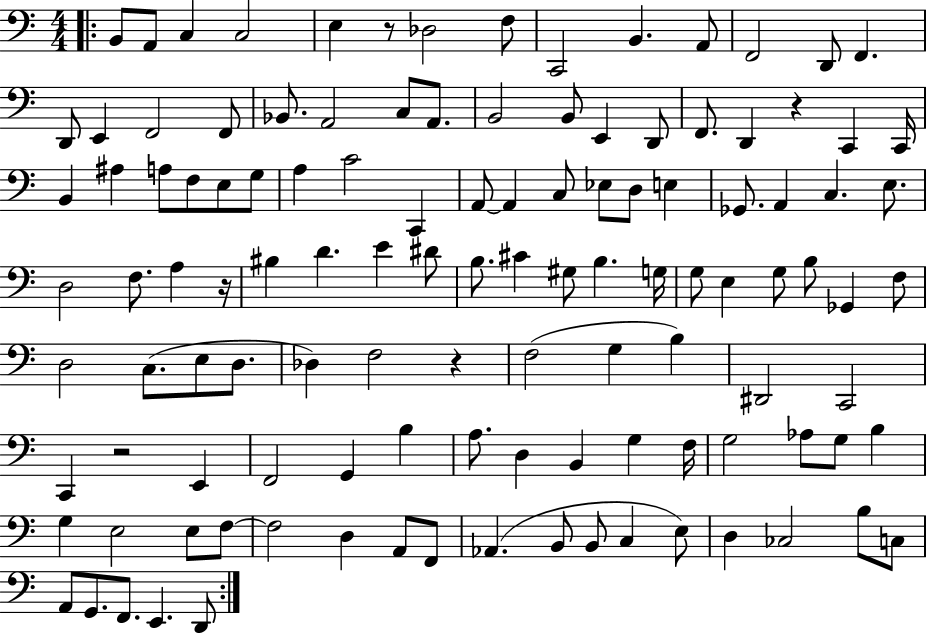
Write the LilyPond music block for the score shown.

{
  \clef bass
  \numericTimeSignature
  \time 4/4
  \key c \major
  \repeat volta 2 { \bar ".|:" b,8 a,8 c4 c2 | e4 r8 des2 f8 | c,2 b,4. a,8 | f,2 d,8 f,4. | \break d,8 e,4 f,2 f,8 | bes,8. a,2 c8 a,8. | b,2 b,8 e,4 d,8 | f,8. d,4 r4 c,4 c,16 | \break b,4 ais4 a8 f8 e8 g8 | a4 c'2 c,4 | a,8~ a,4 c8 ees8 d8 e4 | ges,8. a,4 c4. e8. | \break d2 f8. a4 r16 | bis4 d'4. e'4 dis'8 | b8. cis'4 gis8 b4. g16 | g8 e4 g8 b8 ges,4 f8 | \break d2 c8.( e8 d8. | des4) f2 r4 | f2( g4 b4) | dis,2 c,2 | \break c,4 r2 e,4 | f,2 g,4 b4 | a8. d4 b,4 g4 f16 | g2 aes8 g8 b4 | \break g4 e2 e8 f8~ | f2 d4 a,8 f,8 | aes,4.( b,8 b,8 c4 e8) | d4 ces2 b8 c8 | \break a,8 g,8. f,8. e,4. d,8 | }
}